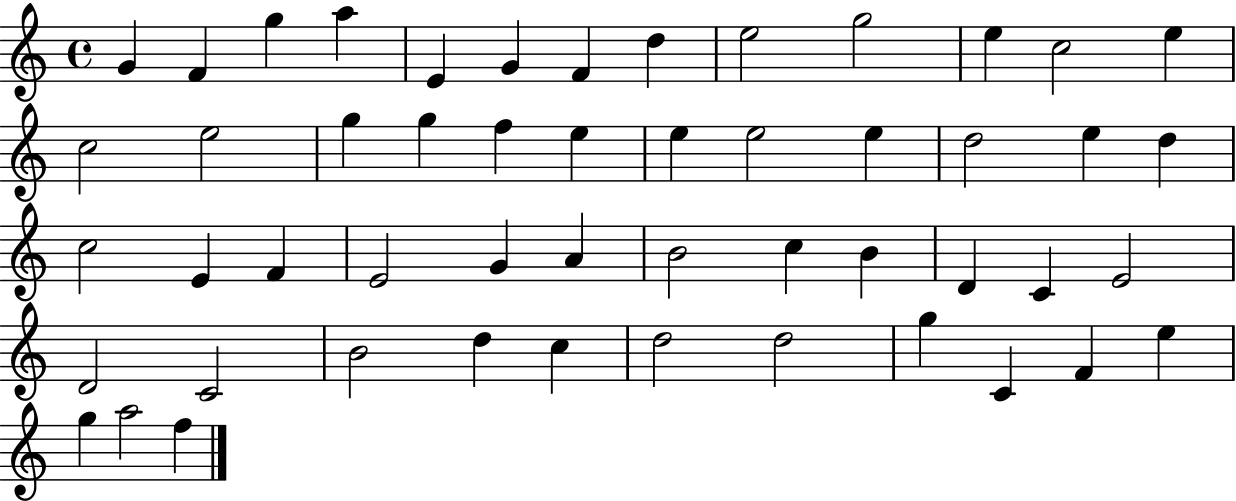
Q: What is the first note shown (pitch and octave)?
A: G4